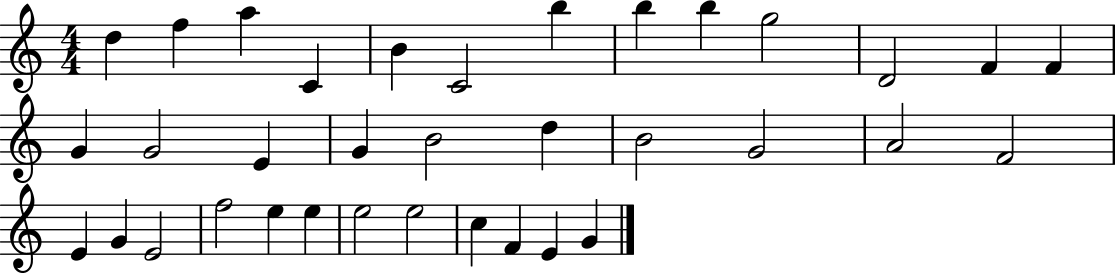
X:1
T:
M:4/4
L:1/8
K:C
d2 f2 a2 C2 | B2 C4 b2 | b2 b2 g4 | D4 F2 F2 |
G2 G4 E2 | G2 B4 d2 | B4 G4 | A4 F4 |
E2 G2 E4 | f4 e2 e2 | e4 e4 | c2 F2 E2 G2 |]